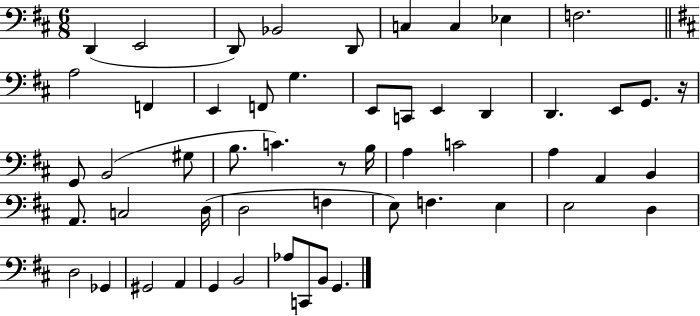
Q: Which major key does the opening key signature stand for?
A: D major